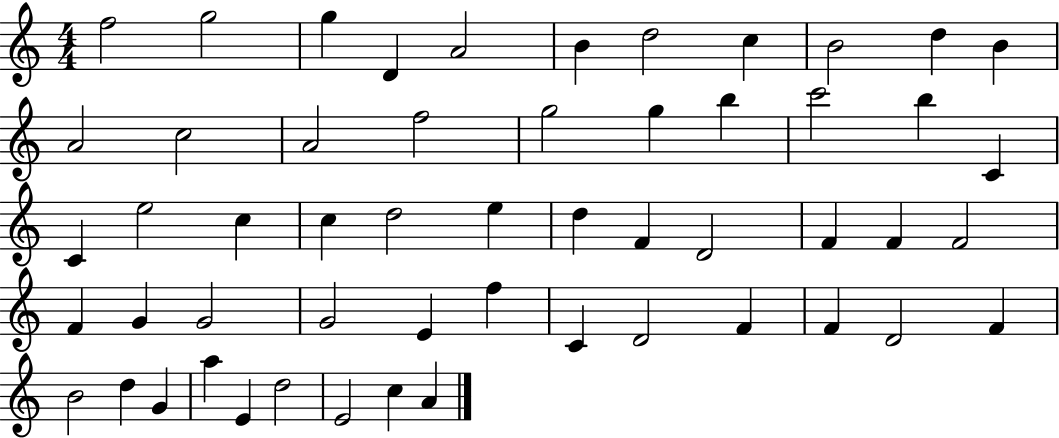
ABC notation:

X:1
T:
M:4/4
L:1/8
K:C
f4 g4 | g2 D2 A4 | B2 d4 c2 | B4 d2 B2 |
A4 c4 | A4 f4 | g4 g2 b2 | c'4 b2 C2 |
C2 e4 c2 | c2 d4 e2 | d2 F2 D4 | F2 F2 F4 |
F2 G2 G4 | G4 E2 f2 | C2 D4 F2 | F2 D4 F2 |
B4 d2 G2 | a2 E2 d4 | E4 c2 A2 |]